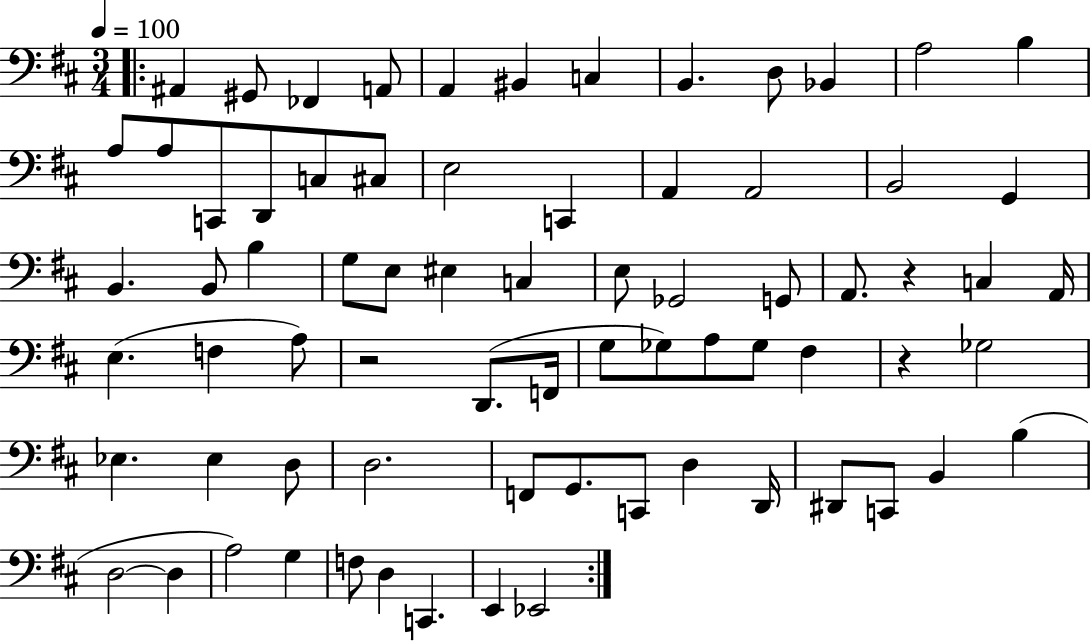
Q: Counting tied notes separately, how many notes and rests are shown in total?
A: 73